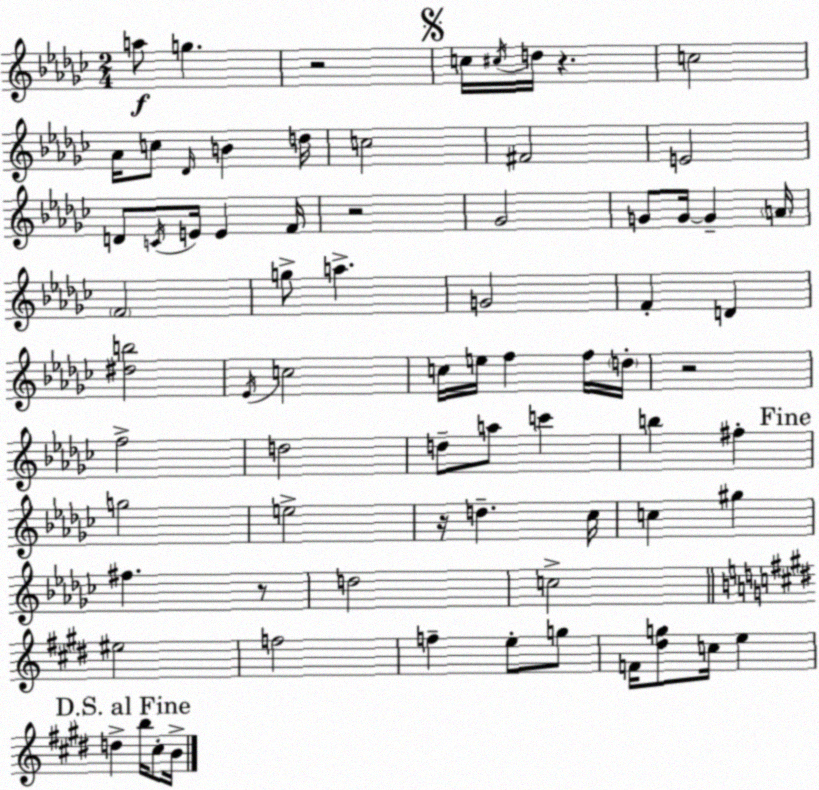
X:1
T:
M:2/4
L:1/8
K:Ebm
!f!=a =g3 | z4 !segno!| =c/2 {/^c/2} =d/2 z3 | =c4 |
A/2 =c {D/2} =B2 =d/2 | =c4 | ^F4 | =E4 |
=D {/=C/2} =E/2 =E2 F/2 | z4 | G4 | =G =G/2- !tenuto!=G2 =A/2 |
F4 | !accent!=g !accent!=a3 | =G4 | .F2 =D2 |
[^d=b]4 | {/E/2} =c4 | =c/2 =e/2 f2 f/2 .=d/2 | z4 |
!accent!f4 | =d4 | !tenuto!=d =a =c'2 | =b2 .^f2 "^Fine"|
=g4 | !accent!=e4 | z/2 !tenuto!=d3 c/2 | =c2 ^g2 |
^f3 z | =d4 | !accent!=c4 ||
K:E
^e4 | =f4 | !tenuto!=f2 .e =g | =F/2 [d=g] =c/2 e2 |
!accent!=d2 b/2 .c !accent!B/2 "^D.S. al Fine"|]